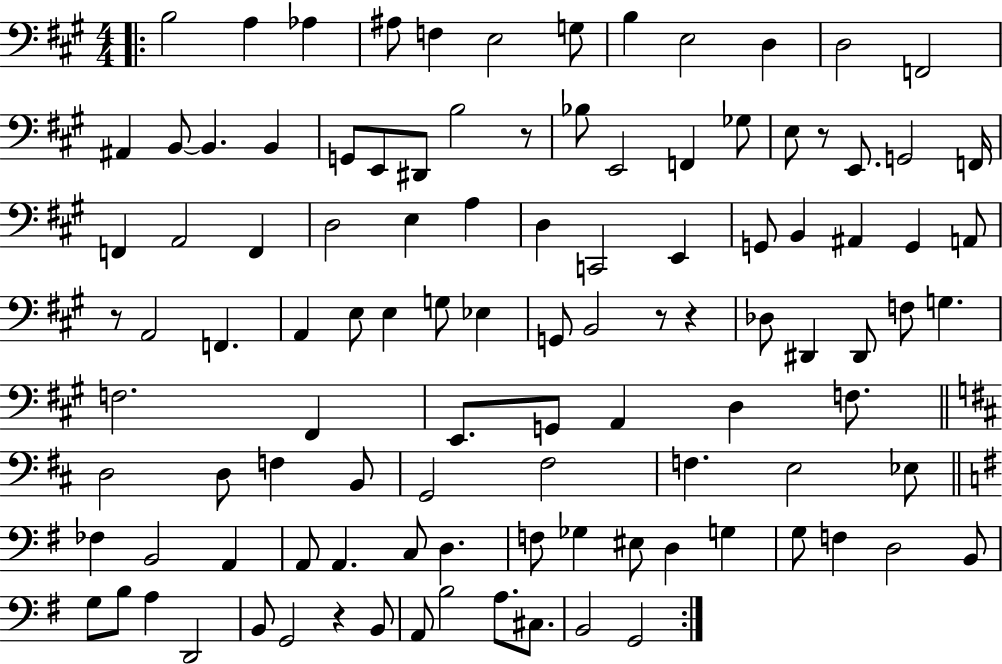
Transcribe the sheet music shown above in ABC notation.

X:1
T:
M:4/4
L:1/8
K:A clef=bass
|: B,4 A,2 _A,2 | ^A, =F,2 E,4 =G, | B,2 E,4 D,2 | D,4 =F,,4 |
^A,,2 B,,- B,,3 B,,2 | =G,, E,, ^D,, B,4 z | _B, E,,4 =F,,2 _G, | E, z E,,3/2 =G,,4 =F,,/2 |
=F,,2 A,,4 =F,,2 | D,4 E,2 A,2 | D,2 =C,,4 E,,2 | =G,, B,,2 ^A,,2 =G,,2 =A,, |
z A,,4 =F,,3 | A,,2 E, E,2 =G, _E,2 | =G,, B,,4 z z2 | _D, ^D,,2 ^D,, =F, =G,3 |
=F,6 ^F,,2 | E,,3/2 =G,, A,,2 D,2 =F,3/2 ||
K:D clef=bass
D,4 D, =F,2 B,, | G,,4 F,4 | =F,3 E,4 _E, ||
K:G clef=bass
_F,2 B,,4 A,,2 | A,, A,,3 C, D,3 | =F, _G,2 ^E, D,2 =G,2 | G, =F,2 D,4 B,, |
G, B, A,2 D,,4 | B,, G,,4 z2 B,, | A,, B,4 A,3/2 ^C,3/2 | B,,4 G,,4 :|